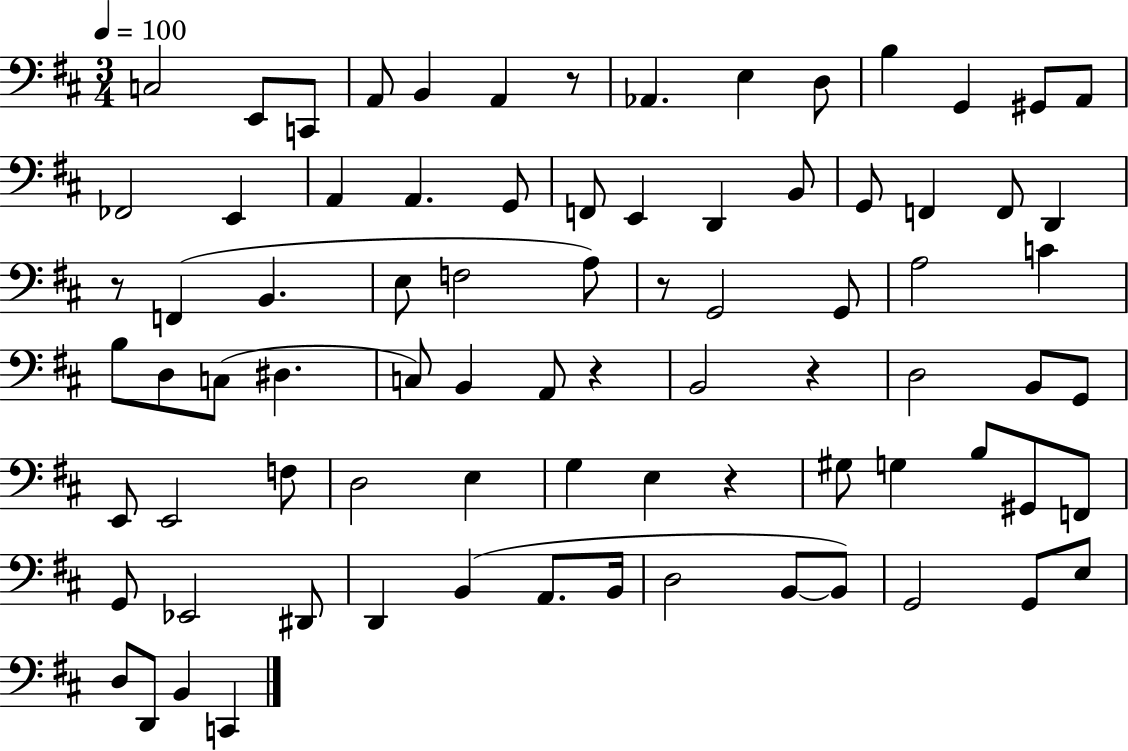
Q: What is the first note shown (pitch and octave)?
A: C3